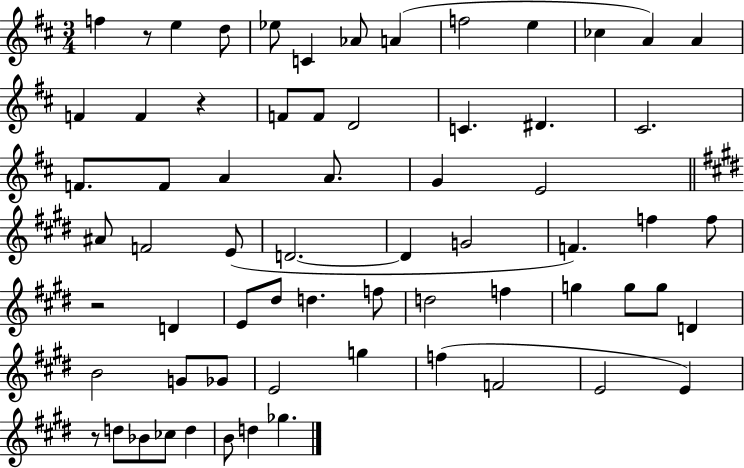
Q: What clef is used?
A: treble